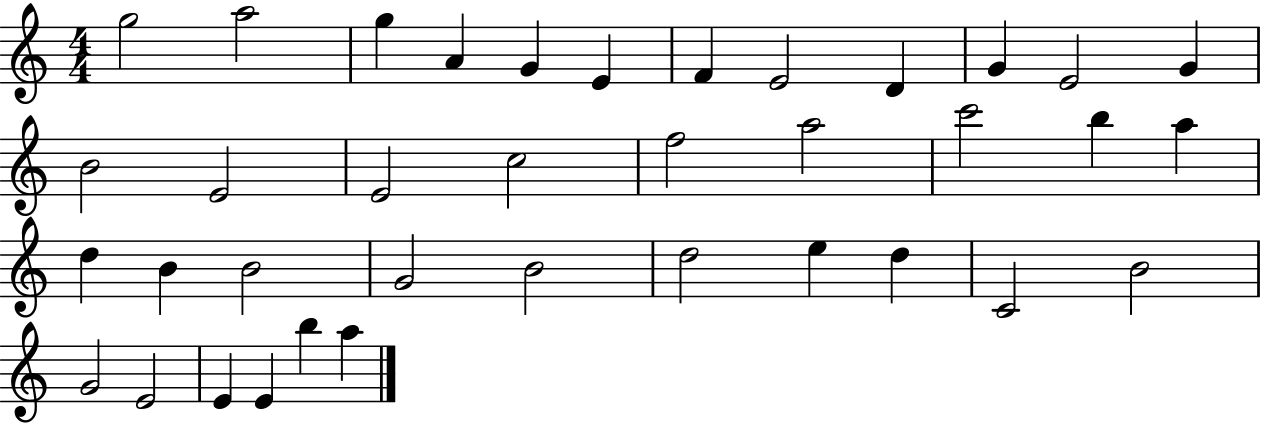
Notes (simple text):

G5/h A5/h G5/q A4/q G4/q E4/q F4/q E4/h D4/q G4/q E4/h G4/q B4/h E4/h E4/h C5/h F5/h A5/h C6/h B5/q A5/q D5/q B4/q B4/h G4/h B4/h D5/h E5/q D5/q C4/h B4/h G4/h E4/h E4/q E4/q B5/q A5/q